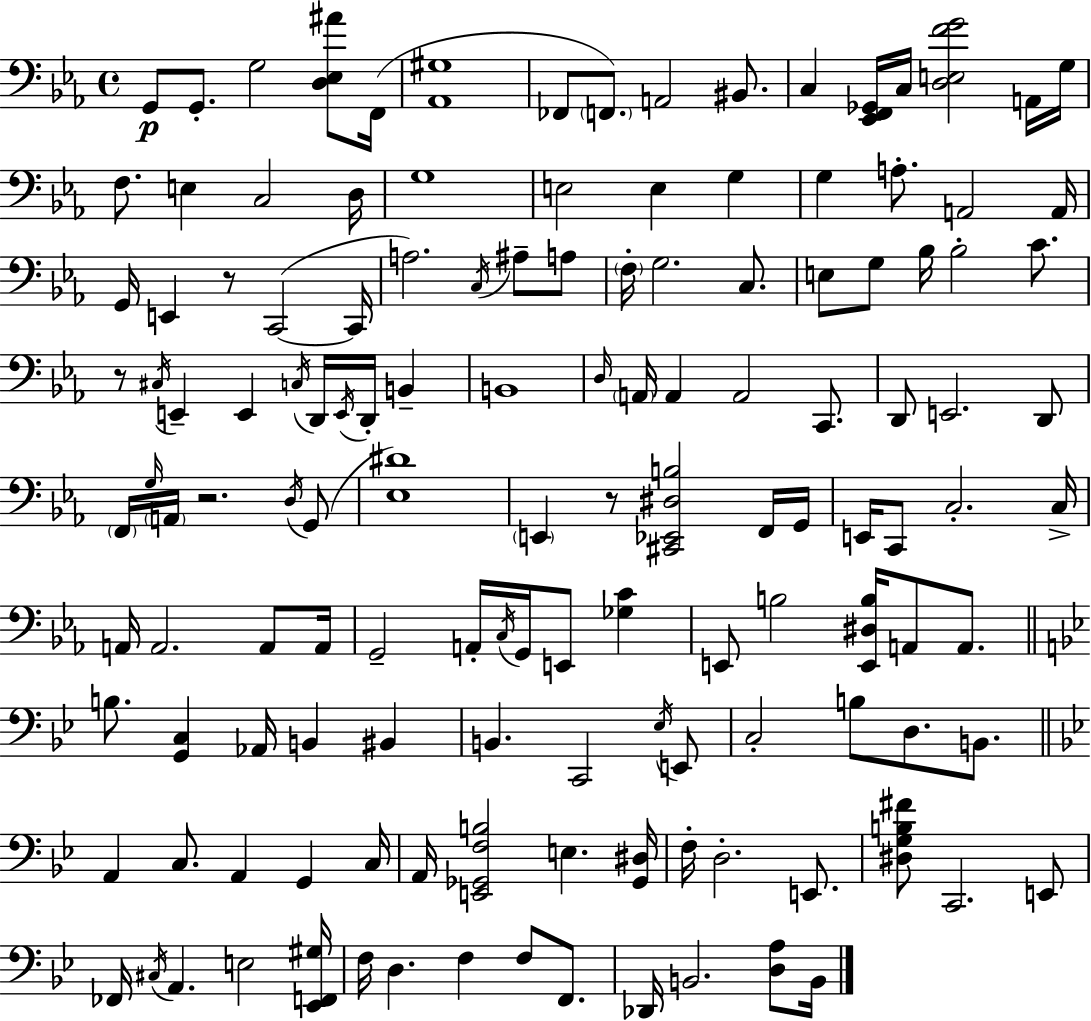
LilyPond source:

{
  \clef bass
  \time 4/4
  \defaultTimeSignature
  \key c \minor
  g,8\p g,8.-. g2 <d ees ais'>8 f,16( | <aes, gis>1 | fes,8 \parenthesize f,8.) a,2 bis,8. | c4 <ees, f, ges,>16 c16 <d e f' g'>2 a,16 g16 | \break f8. e4 c2 d16 | g1 | e2 e4 g4 | g4 a8.-. a,2 a,16 | \break g,16 e,4 r8 c,2~( c,16 | a2.) \acciaccatura { c16 } ais8-- a8 | \parenthesize f16-. g2. c8. | e8 g8 bes16 bes2-. c'8. | \break r8 \acciaccatura { cis16 } e,4-- e,4 \acciaccatura { c16 } d,16 \acciaccatura { e,16 } d,16-. b,4-- | b,1 | \grace { d16 } \parenthesize a,16 a,4 a,2 c,8. | d,8 e,2. d,8 | \break \parenthesize f,16 \grace { g16 } \parenthesize a,16 r2. \acciaccatura { d16 }( g,8 | <ees dis'>1) | \parenthesize e,4 r8 <cis, ees, dis b>2 f,16 g,16 | e,16 c,8 c2.-. c16-> | \break a,16 a,2. a,8 a,16 | g,2-- a,16-. \acciaccatura { c16 } g,16 e,8 <ges c'>4 | e,8 b2 <e, dis b>16 a,8 a,8. | \bar "||" \break \key g \minor b8. <g, c>4 aes,16 b,4 bis,4 | b,4. c,2 \acciaccatura { ees16 } e,8 | c2-. b8 d8. b,8. | \bar "||" \break \key bes \major a,4 c8. a,4 g,4 c16 | a,16 <e, ges, f b>2 e4. <ges, dis>16 | f16-. d2.-. e,8. | <dis g b fis'>8 c,2. e,8 | \break fes,16 \acciaccatura { cis16 } a,4. e2 <ees, f, gis>16 | f16 d4. f4 f8 f,8. | des,16 b,2. <d a>8 b,16 | \bar "|."
}